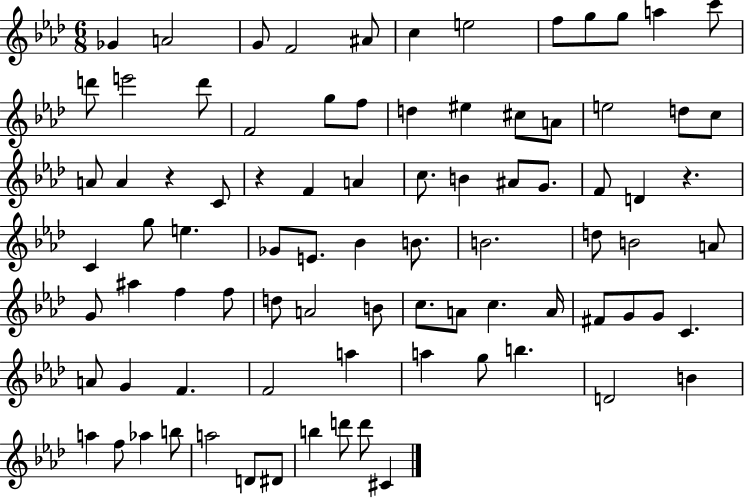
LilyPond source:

{
  \clef treble
  \numericTimeSignature
  \time 6/8
  \key aes \major
  ges'4 a'2 | g'8 f'2 ais'8 | c''4 e''2 | f''8 g''8 g''8 a''4 c'''8 | \break d'''8 e'''2 d'''8 | f'2 g''8 f''8 | d''4 eis''4 cis''8 a'8 | e''2 d''8 c''8 | \break a'8 a'4 r4 c'8 | r4 f'4 a'4 | c''8. b'4 ais'8 g'8. | f'8 d'4 r4. | \break c'4 g''8 e''4. | ges'8 e'8. bes'4 b'8. | b'2. | d''8 b'2 a'8 | \break g'8 ais''4 f''4 f''8 | d''8 a'2 b'8 | c''8. a'8 c''4. a'16 | fis'8 g'8 g'8 c'4. | \break a'8 g'4 f'4. | f'2 a''4 | a''4 g''8 b''4. | d'2 b'4 | \break a''4 f''8 aes''4 b''8 | a''2 d'8 dis'8 | b''4 d'''8 d'''8 cis'4 | \bar "|."
}